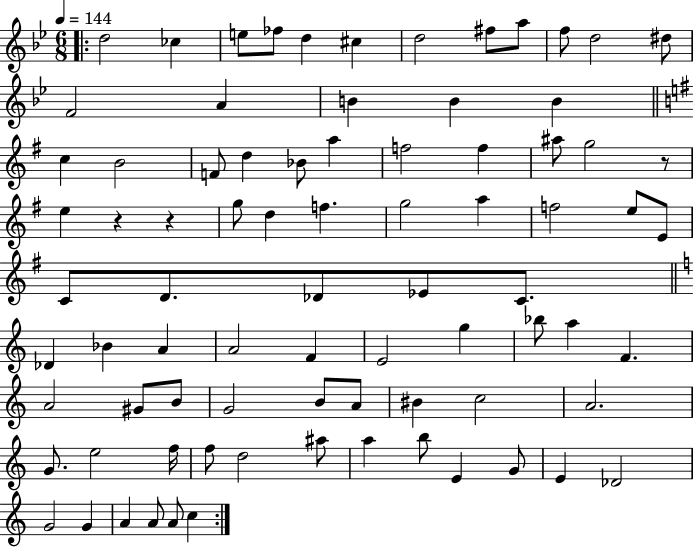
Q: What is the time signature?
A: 6/8